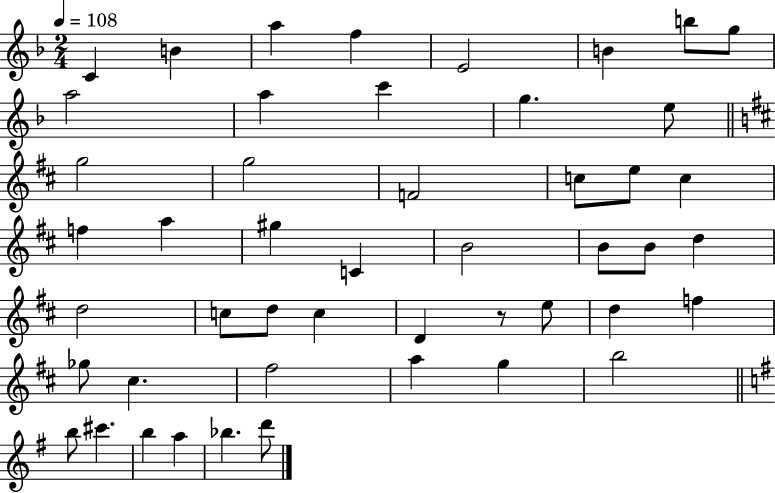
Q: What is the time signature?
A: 2/4